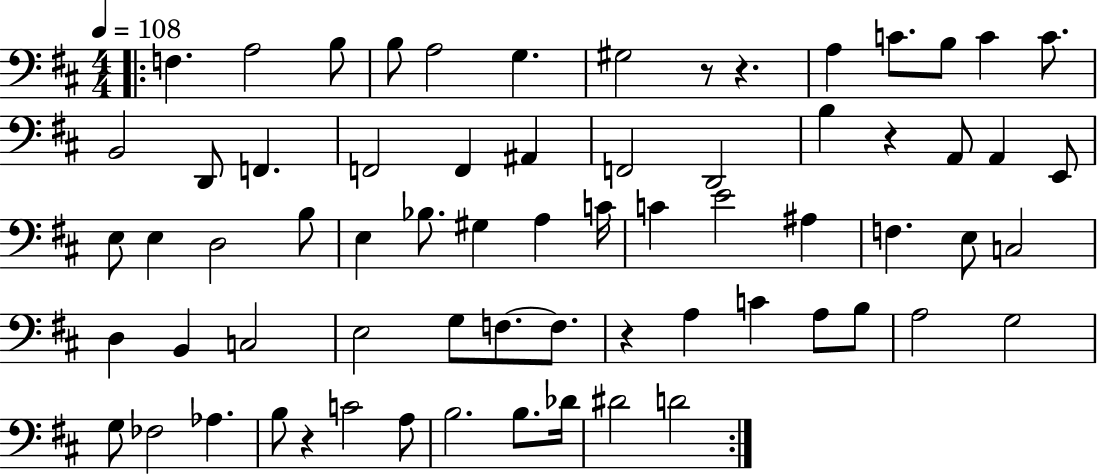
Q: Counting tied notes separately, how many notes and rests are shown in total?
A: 68